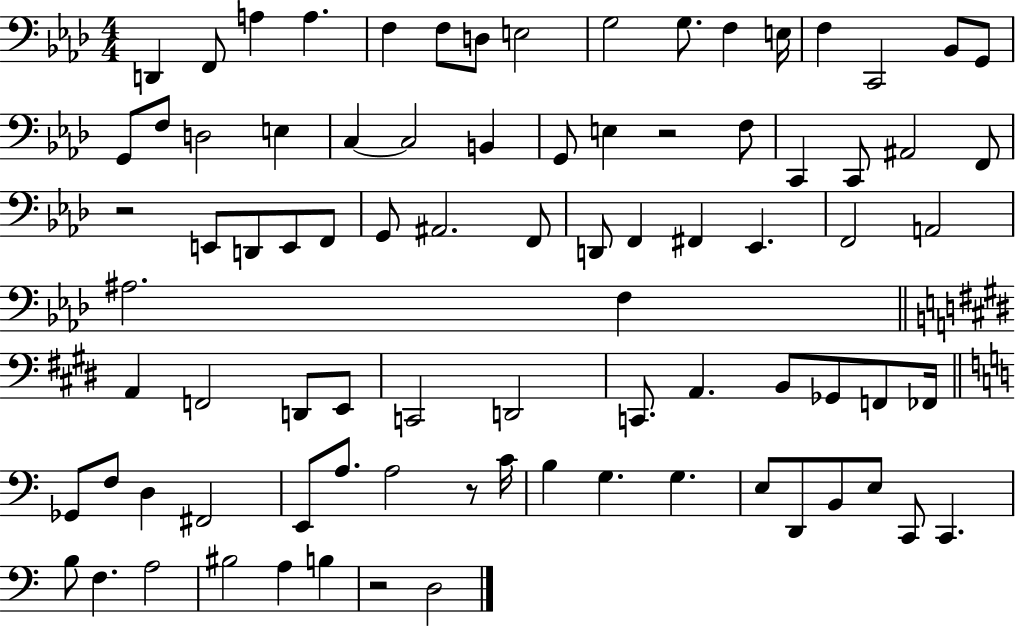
D2/q F2/e A3/q A3/q. F3/q F3/e D3/e E3/h G3/h G3/e. F3/q E3/s F3/q C2/h Bb2/e G2/e G2/e F3/e D3/h E3/q C3/q C3/h B2/q G2/e E3/q R/h F3/e C2/q C2/e A#2/h F2/e R/h E2/e D2/e E2/e F2/e G2/e A#2/h. F2/e D2/e F2/q F#2/q Eb2/q. F2/h A2/h A#3/h. F3/q A2/q F2/h D2/e E2/e C2/h D2/h C2/e. A2/q. B2/e Gb2/e F2/e Fb2/s Gb2/e F3/e D3/q F#2/h E2/e A3/e. A3/h R/e C4/s B3/q G3/q. G3/q. E3/e D2/e B2/e E3/e C2/e C2/q. B3/e F3/q. A3/h B#3/h A3/q B3/q R/h D3/h